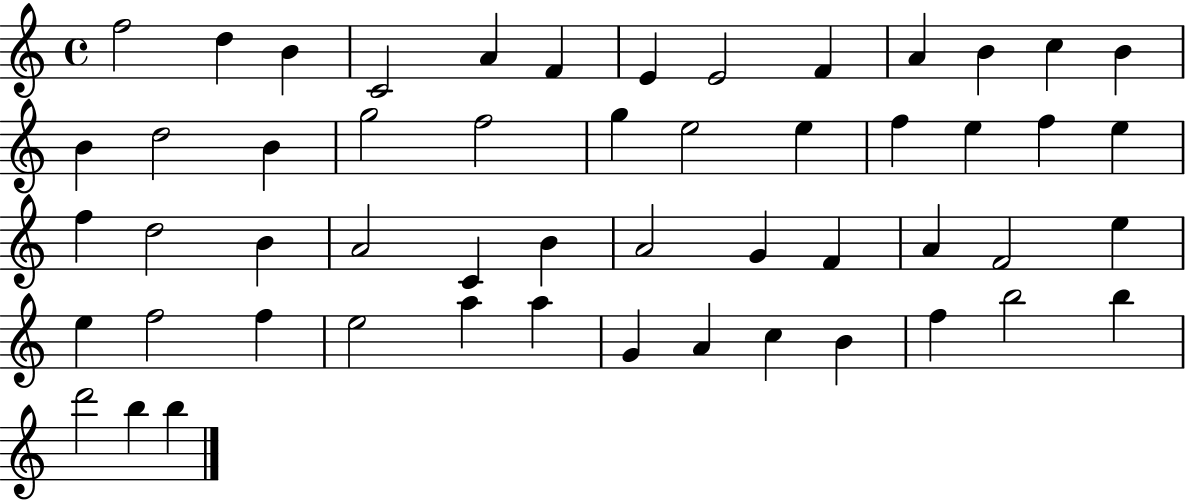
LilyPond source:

{
  \clef treble
  \time 4/4
  \defaultTimeSignature
  \key c \major
  f''2 d''4 b'4 | c'2 a'4 f'4 | e'4 e'2 f'4 | a'4 b'4 c''4 b'4 | \break b'4 d''2 b'4 | g''2 f''2 | g''4 e''2 e''4 | f''4 e''4 f''4 e''4 | \break f''4 d''2 b'4 | a'2 c'4 b'4 | a'2 g'4 f'4 | a'4 f'2 e''4 | \break e''4 f''2 f''4 | e''2 a''4 a''4 | g'4 a'4 c''4 b'4 | f''4 b''2 b''4 | \break d'''2 b''4 b''4 | \bar "|."
}